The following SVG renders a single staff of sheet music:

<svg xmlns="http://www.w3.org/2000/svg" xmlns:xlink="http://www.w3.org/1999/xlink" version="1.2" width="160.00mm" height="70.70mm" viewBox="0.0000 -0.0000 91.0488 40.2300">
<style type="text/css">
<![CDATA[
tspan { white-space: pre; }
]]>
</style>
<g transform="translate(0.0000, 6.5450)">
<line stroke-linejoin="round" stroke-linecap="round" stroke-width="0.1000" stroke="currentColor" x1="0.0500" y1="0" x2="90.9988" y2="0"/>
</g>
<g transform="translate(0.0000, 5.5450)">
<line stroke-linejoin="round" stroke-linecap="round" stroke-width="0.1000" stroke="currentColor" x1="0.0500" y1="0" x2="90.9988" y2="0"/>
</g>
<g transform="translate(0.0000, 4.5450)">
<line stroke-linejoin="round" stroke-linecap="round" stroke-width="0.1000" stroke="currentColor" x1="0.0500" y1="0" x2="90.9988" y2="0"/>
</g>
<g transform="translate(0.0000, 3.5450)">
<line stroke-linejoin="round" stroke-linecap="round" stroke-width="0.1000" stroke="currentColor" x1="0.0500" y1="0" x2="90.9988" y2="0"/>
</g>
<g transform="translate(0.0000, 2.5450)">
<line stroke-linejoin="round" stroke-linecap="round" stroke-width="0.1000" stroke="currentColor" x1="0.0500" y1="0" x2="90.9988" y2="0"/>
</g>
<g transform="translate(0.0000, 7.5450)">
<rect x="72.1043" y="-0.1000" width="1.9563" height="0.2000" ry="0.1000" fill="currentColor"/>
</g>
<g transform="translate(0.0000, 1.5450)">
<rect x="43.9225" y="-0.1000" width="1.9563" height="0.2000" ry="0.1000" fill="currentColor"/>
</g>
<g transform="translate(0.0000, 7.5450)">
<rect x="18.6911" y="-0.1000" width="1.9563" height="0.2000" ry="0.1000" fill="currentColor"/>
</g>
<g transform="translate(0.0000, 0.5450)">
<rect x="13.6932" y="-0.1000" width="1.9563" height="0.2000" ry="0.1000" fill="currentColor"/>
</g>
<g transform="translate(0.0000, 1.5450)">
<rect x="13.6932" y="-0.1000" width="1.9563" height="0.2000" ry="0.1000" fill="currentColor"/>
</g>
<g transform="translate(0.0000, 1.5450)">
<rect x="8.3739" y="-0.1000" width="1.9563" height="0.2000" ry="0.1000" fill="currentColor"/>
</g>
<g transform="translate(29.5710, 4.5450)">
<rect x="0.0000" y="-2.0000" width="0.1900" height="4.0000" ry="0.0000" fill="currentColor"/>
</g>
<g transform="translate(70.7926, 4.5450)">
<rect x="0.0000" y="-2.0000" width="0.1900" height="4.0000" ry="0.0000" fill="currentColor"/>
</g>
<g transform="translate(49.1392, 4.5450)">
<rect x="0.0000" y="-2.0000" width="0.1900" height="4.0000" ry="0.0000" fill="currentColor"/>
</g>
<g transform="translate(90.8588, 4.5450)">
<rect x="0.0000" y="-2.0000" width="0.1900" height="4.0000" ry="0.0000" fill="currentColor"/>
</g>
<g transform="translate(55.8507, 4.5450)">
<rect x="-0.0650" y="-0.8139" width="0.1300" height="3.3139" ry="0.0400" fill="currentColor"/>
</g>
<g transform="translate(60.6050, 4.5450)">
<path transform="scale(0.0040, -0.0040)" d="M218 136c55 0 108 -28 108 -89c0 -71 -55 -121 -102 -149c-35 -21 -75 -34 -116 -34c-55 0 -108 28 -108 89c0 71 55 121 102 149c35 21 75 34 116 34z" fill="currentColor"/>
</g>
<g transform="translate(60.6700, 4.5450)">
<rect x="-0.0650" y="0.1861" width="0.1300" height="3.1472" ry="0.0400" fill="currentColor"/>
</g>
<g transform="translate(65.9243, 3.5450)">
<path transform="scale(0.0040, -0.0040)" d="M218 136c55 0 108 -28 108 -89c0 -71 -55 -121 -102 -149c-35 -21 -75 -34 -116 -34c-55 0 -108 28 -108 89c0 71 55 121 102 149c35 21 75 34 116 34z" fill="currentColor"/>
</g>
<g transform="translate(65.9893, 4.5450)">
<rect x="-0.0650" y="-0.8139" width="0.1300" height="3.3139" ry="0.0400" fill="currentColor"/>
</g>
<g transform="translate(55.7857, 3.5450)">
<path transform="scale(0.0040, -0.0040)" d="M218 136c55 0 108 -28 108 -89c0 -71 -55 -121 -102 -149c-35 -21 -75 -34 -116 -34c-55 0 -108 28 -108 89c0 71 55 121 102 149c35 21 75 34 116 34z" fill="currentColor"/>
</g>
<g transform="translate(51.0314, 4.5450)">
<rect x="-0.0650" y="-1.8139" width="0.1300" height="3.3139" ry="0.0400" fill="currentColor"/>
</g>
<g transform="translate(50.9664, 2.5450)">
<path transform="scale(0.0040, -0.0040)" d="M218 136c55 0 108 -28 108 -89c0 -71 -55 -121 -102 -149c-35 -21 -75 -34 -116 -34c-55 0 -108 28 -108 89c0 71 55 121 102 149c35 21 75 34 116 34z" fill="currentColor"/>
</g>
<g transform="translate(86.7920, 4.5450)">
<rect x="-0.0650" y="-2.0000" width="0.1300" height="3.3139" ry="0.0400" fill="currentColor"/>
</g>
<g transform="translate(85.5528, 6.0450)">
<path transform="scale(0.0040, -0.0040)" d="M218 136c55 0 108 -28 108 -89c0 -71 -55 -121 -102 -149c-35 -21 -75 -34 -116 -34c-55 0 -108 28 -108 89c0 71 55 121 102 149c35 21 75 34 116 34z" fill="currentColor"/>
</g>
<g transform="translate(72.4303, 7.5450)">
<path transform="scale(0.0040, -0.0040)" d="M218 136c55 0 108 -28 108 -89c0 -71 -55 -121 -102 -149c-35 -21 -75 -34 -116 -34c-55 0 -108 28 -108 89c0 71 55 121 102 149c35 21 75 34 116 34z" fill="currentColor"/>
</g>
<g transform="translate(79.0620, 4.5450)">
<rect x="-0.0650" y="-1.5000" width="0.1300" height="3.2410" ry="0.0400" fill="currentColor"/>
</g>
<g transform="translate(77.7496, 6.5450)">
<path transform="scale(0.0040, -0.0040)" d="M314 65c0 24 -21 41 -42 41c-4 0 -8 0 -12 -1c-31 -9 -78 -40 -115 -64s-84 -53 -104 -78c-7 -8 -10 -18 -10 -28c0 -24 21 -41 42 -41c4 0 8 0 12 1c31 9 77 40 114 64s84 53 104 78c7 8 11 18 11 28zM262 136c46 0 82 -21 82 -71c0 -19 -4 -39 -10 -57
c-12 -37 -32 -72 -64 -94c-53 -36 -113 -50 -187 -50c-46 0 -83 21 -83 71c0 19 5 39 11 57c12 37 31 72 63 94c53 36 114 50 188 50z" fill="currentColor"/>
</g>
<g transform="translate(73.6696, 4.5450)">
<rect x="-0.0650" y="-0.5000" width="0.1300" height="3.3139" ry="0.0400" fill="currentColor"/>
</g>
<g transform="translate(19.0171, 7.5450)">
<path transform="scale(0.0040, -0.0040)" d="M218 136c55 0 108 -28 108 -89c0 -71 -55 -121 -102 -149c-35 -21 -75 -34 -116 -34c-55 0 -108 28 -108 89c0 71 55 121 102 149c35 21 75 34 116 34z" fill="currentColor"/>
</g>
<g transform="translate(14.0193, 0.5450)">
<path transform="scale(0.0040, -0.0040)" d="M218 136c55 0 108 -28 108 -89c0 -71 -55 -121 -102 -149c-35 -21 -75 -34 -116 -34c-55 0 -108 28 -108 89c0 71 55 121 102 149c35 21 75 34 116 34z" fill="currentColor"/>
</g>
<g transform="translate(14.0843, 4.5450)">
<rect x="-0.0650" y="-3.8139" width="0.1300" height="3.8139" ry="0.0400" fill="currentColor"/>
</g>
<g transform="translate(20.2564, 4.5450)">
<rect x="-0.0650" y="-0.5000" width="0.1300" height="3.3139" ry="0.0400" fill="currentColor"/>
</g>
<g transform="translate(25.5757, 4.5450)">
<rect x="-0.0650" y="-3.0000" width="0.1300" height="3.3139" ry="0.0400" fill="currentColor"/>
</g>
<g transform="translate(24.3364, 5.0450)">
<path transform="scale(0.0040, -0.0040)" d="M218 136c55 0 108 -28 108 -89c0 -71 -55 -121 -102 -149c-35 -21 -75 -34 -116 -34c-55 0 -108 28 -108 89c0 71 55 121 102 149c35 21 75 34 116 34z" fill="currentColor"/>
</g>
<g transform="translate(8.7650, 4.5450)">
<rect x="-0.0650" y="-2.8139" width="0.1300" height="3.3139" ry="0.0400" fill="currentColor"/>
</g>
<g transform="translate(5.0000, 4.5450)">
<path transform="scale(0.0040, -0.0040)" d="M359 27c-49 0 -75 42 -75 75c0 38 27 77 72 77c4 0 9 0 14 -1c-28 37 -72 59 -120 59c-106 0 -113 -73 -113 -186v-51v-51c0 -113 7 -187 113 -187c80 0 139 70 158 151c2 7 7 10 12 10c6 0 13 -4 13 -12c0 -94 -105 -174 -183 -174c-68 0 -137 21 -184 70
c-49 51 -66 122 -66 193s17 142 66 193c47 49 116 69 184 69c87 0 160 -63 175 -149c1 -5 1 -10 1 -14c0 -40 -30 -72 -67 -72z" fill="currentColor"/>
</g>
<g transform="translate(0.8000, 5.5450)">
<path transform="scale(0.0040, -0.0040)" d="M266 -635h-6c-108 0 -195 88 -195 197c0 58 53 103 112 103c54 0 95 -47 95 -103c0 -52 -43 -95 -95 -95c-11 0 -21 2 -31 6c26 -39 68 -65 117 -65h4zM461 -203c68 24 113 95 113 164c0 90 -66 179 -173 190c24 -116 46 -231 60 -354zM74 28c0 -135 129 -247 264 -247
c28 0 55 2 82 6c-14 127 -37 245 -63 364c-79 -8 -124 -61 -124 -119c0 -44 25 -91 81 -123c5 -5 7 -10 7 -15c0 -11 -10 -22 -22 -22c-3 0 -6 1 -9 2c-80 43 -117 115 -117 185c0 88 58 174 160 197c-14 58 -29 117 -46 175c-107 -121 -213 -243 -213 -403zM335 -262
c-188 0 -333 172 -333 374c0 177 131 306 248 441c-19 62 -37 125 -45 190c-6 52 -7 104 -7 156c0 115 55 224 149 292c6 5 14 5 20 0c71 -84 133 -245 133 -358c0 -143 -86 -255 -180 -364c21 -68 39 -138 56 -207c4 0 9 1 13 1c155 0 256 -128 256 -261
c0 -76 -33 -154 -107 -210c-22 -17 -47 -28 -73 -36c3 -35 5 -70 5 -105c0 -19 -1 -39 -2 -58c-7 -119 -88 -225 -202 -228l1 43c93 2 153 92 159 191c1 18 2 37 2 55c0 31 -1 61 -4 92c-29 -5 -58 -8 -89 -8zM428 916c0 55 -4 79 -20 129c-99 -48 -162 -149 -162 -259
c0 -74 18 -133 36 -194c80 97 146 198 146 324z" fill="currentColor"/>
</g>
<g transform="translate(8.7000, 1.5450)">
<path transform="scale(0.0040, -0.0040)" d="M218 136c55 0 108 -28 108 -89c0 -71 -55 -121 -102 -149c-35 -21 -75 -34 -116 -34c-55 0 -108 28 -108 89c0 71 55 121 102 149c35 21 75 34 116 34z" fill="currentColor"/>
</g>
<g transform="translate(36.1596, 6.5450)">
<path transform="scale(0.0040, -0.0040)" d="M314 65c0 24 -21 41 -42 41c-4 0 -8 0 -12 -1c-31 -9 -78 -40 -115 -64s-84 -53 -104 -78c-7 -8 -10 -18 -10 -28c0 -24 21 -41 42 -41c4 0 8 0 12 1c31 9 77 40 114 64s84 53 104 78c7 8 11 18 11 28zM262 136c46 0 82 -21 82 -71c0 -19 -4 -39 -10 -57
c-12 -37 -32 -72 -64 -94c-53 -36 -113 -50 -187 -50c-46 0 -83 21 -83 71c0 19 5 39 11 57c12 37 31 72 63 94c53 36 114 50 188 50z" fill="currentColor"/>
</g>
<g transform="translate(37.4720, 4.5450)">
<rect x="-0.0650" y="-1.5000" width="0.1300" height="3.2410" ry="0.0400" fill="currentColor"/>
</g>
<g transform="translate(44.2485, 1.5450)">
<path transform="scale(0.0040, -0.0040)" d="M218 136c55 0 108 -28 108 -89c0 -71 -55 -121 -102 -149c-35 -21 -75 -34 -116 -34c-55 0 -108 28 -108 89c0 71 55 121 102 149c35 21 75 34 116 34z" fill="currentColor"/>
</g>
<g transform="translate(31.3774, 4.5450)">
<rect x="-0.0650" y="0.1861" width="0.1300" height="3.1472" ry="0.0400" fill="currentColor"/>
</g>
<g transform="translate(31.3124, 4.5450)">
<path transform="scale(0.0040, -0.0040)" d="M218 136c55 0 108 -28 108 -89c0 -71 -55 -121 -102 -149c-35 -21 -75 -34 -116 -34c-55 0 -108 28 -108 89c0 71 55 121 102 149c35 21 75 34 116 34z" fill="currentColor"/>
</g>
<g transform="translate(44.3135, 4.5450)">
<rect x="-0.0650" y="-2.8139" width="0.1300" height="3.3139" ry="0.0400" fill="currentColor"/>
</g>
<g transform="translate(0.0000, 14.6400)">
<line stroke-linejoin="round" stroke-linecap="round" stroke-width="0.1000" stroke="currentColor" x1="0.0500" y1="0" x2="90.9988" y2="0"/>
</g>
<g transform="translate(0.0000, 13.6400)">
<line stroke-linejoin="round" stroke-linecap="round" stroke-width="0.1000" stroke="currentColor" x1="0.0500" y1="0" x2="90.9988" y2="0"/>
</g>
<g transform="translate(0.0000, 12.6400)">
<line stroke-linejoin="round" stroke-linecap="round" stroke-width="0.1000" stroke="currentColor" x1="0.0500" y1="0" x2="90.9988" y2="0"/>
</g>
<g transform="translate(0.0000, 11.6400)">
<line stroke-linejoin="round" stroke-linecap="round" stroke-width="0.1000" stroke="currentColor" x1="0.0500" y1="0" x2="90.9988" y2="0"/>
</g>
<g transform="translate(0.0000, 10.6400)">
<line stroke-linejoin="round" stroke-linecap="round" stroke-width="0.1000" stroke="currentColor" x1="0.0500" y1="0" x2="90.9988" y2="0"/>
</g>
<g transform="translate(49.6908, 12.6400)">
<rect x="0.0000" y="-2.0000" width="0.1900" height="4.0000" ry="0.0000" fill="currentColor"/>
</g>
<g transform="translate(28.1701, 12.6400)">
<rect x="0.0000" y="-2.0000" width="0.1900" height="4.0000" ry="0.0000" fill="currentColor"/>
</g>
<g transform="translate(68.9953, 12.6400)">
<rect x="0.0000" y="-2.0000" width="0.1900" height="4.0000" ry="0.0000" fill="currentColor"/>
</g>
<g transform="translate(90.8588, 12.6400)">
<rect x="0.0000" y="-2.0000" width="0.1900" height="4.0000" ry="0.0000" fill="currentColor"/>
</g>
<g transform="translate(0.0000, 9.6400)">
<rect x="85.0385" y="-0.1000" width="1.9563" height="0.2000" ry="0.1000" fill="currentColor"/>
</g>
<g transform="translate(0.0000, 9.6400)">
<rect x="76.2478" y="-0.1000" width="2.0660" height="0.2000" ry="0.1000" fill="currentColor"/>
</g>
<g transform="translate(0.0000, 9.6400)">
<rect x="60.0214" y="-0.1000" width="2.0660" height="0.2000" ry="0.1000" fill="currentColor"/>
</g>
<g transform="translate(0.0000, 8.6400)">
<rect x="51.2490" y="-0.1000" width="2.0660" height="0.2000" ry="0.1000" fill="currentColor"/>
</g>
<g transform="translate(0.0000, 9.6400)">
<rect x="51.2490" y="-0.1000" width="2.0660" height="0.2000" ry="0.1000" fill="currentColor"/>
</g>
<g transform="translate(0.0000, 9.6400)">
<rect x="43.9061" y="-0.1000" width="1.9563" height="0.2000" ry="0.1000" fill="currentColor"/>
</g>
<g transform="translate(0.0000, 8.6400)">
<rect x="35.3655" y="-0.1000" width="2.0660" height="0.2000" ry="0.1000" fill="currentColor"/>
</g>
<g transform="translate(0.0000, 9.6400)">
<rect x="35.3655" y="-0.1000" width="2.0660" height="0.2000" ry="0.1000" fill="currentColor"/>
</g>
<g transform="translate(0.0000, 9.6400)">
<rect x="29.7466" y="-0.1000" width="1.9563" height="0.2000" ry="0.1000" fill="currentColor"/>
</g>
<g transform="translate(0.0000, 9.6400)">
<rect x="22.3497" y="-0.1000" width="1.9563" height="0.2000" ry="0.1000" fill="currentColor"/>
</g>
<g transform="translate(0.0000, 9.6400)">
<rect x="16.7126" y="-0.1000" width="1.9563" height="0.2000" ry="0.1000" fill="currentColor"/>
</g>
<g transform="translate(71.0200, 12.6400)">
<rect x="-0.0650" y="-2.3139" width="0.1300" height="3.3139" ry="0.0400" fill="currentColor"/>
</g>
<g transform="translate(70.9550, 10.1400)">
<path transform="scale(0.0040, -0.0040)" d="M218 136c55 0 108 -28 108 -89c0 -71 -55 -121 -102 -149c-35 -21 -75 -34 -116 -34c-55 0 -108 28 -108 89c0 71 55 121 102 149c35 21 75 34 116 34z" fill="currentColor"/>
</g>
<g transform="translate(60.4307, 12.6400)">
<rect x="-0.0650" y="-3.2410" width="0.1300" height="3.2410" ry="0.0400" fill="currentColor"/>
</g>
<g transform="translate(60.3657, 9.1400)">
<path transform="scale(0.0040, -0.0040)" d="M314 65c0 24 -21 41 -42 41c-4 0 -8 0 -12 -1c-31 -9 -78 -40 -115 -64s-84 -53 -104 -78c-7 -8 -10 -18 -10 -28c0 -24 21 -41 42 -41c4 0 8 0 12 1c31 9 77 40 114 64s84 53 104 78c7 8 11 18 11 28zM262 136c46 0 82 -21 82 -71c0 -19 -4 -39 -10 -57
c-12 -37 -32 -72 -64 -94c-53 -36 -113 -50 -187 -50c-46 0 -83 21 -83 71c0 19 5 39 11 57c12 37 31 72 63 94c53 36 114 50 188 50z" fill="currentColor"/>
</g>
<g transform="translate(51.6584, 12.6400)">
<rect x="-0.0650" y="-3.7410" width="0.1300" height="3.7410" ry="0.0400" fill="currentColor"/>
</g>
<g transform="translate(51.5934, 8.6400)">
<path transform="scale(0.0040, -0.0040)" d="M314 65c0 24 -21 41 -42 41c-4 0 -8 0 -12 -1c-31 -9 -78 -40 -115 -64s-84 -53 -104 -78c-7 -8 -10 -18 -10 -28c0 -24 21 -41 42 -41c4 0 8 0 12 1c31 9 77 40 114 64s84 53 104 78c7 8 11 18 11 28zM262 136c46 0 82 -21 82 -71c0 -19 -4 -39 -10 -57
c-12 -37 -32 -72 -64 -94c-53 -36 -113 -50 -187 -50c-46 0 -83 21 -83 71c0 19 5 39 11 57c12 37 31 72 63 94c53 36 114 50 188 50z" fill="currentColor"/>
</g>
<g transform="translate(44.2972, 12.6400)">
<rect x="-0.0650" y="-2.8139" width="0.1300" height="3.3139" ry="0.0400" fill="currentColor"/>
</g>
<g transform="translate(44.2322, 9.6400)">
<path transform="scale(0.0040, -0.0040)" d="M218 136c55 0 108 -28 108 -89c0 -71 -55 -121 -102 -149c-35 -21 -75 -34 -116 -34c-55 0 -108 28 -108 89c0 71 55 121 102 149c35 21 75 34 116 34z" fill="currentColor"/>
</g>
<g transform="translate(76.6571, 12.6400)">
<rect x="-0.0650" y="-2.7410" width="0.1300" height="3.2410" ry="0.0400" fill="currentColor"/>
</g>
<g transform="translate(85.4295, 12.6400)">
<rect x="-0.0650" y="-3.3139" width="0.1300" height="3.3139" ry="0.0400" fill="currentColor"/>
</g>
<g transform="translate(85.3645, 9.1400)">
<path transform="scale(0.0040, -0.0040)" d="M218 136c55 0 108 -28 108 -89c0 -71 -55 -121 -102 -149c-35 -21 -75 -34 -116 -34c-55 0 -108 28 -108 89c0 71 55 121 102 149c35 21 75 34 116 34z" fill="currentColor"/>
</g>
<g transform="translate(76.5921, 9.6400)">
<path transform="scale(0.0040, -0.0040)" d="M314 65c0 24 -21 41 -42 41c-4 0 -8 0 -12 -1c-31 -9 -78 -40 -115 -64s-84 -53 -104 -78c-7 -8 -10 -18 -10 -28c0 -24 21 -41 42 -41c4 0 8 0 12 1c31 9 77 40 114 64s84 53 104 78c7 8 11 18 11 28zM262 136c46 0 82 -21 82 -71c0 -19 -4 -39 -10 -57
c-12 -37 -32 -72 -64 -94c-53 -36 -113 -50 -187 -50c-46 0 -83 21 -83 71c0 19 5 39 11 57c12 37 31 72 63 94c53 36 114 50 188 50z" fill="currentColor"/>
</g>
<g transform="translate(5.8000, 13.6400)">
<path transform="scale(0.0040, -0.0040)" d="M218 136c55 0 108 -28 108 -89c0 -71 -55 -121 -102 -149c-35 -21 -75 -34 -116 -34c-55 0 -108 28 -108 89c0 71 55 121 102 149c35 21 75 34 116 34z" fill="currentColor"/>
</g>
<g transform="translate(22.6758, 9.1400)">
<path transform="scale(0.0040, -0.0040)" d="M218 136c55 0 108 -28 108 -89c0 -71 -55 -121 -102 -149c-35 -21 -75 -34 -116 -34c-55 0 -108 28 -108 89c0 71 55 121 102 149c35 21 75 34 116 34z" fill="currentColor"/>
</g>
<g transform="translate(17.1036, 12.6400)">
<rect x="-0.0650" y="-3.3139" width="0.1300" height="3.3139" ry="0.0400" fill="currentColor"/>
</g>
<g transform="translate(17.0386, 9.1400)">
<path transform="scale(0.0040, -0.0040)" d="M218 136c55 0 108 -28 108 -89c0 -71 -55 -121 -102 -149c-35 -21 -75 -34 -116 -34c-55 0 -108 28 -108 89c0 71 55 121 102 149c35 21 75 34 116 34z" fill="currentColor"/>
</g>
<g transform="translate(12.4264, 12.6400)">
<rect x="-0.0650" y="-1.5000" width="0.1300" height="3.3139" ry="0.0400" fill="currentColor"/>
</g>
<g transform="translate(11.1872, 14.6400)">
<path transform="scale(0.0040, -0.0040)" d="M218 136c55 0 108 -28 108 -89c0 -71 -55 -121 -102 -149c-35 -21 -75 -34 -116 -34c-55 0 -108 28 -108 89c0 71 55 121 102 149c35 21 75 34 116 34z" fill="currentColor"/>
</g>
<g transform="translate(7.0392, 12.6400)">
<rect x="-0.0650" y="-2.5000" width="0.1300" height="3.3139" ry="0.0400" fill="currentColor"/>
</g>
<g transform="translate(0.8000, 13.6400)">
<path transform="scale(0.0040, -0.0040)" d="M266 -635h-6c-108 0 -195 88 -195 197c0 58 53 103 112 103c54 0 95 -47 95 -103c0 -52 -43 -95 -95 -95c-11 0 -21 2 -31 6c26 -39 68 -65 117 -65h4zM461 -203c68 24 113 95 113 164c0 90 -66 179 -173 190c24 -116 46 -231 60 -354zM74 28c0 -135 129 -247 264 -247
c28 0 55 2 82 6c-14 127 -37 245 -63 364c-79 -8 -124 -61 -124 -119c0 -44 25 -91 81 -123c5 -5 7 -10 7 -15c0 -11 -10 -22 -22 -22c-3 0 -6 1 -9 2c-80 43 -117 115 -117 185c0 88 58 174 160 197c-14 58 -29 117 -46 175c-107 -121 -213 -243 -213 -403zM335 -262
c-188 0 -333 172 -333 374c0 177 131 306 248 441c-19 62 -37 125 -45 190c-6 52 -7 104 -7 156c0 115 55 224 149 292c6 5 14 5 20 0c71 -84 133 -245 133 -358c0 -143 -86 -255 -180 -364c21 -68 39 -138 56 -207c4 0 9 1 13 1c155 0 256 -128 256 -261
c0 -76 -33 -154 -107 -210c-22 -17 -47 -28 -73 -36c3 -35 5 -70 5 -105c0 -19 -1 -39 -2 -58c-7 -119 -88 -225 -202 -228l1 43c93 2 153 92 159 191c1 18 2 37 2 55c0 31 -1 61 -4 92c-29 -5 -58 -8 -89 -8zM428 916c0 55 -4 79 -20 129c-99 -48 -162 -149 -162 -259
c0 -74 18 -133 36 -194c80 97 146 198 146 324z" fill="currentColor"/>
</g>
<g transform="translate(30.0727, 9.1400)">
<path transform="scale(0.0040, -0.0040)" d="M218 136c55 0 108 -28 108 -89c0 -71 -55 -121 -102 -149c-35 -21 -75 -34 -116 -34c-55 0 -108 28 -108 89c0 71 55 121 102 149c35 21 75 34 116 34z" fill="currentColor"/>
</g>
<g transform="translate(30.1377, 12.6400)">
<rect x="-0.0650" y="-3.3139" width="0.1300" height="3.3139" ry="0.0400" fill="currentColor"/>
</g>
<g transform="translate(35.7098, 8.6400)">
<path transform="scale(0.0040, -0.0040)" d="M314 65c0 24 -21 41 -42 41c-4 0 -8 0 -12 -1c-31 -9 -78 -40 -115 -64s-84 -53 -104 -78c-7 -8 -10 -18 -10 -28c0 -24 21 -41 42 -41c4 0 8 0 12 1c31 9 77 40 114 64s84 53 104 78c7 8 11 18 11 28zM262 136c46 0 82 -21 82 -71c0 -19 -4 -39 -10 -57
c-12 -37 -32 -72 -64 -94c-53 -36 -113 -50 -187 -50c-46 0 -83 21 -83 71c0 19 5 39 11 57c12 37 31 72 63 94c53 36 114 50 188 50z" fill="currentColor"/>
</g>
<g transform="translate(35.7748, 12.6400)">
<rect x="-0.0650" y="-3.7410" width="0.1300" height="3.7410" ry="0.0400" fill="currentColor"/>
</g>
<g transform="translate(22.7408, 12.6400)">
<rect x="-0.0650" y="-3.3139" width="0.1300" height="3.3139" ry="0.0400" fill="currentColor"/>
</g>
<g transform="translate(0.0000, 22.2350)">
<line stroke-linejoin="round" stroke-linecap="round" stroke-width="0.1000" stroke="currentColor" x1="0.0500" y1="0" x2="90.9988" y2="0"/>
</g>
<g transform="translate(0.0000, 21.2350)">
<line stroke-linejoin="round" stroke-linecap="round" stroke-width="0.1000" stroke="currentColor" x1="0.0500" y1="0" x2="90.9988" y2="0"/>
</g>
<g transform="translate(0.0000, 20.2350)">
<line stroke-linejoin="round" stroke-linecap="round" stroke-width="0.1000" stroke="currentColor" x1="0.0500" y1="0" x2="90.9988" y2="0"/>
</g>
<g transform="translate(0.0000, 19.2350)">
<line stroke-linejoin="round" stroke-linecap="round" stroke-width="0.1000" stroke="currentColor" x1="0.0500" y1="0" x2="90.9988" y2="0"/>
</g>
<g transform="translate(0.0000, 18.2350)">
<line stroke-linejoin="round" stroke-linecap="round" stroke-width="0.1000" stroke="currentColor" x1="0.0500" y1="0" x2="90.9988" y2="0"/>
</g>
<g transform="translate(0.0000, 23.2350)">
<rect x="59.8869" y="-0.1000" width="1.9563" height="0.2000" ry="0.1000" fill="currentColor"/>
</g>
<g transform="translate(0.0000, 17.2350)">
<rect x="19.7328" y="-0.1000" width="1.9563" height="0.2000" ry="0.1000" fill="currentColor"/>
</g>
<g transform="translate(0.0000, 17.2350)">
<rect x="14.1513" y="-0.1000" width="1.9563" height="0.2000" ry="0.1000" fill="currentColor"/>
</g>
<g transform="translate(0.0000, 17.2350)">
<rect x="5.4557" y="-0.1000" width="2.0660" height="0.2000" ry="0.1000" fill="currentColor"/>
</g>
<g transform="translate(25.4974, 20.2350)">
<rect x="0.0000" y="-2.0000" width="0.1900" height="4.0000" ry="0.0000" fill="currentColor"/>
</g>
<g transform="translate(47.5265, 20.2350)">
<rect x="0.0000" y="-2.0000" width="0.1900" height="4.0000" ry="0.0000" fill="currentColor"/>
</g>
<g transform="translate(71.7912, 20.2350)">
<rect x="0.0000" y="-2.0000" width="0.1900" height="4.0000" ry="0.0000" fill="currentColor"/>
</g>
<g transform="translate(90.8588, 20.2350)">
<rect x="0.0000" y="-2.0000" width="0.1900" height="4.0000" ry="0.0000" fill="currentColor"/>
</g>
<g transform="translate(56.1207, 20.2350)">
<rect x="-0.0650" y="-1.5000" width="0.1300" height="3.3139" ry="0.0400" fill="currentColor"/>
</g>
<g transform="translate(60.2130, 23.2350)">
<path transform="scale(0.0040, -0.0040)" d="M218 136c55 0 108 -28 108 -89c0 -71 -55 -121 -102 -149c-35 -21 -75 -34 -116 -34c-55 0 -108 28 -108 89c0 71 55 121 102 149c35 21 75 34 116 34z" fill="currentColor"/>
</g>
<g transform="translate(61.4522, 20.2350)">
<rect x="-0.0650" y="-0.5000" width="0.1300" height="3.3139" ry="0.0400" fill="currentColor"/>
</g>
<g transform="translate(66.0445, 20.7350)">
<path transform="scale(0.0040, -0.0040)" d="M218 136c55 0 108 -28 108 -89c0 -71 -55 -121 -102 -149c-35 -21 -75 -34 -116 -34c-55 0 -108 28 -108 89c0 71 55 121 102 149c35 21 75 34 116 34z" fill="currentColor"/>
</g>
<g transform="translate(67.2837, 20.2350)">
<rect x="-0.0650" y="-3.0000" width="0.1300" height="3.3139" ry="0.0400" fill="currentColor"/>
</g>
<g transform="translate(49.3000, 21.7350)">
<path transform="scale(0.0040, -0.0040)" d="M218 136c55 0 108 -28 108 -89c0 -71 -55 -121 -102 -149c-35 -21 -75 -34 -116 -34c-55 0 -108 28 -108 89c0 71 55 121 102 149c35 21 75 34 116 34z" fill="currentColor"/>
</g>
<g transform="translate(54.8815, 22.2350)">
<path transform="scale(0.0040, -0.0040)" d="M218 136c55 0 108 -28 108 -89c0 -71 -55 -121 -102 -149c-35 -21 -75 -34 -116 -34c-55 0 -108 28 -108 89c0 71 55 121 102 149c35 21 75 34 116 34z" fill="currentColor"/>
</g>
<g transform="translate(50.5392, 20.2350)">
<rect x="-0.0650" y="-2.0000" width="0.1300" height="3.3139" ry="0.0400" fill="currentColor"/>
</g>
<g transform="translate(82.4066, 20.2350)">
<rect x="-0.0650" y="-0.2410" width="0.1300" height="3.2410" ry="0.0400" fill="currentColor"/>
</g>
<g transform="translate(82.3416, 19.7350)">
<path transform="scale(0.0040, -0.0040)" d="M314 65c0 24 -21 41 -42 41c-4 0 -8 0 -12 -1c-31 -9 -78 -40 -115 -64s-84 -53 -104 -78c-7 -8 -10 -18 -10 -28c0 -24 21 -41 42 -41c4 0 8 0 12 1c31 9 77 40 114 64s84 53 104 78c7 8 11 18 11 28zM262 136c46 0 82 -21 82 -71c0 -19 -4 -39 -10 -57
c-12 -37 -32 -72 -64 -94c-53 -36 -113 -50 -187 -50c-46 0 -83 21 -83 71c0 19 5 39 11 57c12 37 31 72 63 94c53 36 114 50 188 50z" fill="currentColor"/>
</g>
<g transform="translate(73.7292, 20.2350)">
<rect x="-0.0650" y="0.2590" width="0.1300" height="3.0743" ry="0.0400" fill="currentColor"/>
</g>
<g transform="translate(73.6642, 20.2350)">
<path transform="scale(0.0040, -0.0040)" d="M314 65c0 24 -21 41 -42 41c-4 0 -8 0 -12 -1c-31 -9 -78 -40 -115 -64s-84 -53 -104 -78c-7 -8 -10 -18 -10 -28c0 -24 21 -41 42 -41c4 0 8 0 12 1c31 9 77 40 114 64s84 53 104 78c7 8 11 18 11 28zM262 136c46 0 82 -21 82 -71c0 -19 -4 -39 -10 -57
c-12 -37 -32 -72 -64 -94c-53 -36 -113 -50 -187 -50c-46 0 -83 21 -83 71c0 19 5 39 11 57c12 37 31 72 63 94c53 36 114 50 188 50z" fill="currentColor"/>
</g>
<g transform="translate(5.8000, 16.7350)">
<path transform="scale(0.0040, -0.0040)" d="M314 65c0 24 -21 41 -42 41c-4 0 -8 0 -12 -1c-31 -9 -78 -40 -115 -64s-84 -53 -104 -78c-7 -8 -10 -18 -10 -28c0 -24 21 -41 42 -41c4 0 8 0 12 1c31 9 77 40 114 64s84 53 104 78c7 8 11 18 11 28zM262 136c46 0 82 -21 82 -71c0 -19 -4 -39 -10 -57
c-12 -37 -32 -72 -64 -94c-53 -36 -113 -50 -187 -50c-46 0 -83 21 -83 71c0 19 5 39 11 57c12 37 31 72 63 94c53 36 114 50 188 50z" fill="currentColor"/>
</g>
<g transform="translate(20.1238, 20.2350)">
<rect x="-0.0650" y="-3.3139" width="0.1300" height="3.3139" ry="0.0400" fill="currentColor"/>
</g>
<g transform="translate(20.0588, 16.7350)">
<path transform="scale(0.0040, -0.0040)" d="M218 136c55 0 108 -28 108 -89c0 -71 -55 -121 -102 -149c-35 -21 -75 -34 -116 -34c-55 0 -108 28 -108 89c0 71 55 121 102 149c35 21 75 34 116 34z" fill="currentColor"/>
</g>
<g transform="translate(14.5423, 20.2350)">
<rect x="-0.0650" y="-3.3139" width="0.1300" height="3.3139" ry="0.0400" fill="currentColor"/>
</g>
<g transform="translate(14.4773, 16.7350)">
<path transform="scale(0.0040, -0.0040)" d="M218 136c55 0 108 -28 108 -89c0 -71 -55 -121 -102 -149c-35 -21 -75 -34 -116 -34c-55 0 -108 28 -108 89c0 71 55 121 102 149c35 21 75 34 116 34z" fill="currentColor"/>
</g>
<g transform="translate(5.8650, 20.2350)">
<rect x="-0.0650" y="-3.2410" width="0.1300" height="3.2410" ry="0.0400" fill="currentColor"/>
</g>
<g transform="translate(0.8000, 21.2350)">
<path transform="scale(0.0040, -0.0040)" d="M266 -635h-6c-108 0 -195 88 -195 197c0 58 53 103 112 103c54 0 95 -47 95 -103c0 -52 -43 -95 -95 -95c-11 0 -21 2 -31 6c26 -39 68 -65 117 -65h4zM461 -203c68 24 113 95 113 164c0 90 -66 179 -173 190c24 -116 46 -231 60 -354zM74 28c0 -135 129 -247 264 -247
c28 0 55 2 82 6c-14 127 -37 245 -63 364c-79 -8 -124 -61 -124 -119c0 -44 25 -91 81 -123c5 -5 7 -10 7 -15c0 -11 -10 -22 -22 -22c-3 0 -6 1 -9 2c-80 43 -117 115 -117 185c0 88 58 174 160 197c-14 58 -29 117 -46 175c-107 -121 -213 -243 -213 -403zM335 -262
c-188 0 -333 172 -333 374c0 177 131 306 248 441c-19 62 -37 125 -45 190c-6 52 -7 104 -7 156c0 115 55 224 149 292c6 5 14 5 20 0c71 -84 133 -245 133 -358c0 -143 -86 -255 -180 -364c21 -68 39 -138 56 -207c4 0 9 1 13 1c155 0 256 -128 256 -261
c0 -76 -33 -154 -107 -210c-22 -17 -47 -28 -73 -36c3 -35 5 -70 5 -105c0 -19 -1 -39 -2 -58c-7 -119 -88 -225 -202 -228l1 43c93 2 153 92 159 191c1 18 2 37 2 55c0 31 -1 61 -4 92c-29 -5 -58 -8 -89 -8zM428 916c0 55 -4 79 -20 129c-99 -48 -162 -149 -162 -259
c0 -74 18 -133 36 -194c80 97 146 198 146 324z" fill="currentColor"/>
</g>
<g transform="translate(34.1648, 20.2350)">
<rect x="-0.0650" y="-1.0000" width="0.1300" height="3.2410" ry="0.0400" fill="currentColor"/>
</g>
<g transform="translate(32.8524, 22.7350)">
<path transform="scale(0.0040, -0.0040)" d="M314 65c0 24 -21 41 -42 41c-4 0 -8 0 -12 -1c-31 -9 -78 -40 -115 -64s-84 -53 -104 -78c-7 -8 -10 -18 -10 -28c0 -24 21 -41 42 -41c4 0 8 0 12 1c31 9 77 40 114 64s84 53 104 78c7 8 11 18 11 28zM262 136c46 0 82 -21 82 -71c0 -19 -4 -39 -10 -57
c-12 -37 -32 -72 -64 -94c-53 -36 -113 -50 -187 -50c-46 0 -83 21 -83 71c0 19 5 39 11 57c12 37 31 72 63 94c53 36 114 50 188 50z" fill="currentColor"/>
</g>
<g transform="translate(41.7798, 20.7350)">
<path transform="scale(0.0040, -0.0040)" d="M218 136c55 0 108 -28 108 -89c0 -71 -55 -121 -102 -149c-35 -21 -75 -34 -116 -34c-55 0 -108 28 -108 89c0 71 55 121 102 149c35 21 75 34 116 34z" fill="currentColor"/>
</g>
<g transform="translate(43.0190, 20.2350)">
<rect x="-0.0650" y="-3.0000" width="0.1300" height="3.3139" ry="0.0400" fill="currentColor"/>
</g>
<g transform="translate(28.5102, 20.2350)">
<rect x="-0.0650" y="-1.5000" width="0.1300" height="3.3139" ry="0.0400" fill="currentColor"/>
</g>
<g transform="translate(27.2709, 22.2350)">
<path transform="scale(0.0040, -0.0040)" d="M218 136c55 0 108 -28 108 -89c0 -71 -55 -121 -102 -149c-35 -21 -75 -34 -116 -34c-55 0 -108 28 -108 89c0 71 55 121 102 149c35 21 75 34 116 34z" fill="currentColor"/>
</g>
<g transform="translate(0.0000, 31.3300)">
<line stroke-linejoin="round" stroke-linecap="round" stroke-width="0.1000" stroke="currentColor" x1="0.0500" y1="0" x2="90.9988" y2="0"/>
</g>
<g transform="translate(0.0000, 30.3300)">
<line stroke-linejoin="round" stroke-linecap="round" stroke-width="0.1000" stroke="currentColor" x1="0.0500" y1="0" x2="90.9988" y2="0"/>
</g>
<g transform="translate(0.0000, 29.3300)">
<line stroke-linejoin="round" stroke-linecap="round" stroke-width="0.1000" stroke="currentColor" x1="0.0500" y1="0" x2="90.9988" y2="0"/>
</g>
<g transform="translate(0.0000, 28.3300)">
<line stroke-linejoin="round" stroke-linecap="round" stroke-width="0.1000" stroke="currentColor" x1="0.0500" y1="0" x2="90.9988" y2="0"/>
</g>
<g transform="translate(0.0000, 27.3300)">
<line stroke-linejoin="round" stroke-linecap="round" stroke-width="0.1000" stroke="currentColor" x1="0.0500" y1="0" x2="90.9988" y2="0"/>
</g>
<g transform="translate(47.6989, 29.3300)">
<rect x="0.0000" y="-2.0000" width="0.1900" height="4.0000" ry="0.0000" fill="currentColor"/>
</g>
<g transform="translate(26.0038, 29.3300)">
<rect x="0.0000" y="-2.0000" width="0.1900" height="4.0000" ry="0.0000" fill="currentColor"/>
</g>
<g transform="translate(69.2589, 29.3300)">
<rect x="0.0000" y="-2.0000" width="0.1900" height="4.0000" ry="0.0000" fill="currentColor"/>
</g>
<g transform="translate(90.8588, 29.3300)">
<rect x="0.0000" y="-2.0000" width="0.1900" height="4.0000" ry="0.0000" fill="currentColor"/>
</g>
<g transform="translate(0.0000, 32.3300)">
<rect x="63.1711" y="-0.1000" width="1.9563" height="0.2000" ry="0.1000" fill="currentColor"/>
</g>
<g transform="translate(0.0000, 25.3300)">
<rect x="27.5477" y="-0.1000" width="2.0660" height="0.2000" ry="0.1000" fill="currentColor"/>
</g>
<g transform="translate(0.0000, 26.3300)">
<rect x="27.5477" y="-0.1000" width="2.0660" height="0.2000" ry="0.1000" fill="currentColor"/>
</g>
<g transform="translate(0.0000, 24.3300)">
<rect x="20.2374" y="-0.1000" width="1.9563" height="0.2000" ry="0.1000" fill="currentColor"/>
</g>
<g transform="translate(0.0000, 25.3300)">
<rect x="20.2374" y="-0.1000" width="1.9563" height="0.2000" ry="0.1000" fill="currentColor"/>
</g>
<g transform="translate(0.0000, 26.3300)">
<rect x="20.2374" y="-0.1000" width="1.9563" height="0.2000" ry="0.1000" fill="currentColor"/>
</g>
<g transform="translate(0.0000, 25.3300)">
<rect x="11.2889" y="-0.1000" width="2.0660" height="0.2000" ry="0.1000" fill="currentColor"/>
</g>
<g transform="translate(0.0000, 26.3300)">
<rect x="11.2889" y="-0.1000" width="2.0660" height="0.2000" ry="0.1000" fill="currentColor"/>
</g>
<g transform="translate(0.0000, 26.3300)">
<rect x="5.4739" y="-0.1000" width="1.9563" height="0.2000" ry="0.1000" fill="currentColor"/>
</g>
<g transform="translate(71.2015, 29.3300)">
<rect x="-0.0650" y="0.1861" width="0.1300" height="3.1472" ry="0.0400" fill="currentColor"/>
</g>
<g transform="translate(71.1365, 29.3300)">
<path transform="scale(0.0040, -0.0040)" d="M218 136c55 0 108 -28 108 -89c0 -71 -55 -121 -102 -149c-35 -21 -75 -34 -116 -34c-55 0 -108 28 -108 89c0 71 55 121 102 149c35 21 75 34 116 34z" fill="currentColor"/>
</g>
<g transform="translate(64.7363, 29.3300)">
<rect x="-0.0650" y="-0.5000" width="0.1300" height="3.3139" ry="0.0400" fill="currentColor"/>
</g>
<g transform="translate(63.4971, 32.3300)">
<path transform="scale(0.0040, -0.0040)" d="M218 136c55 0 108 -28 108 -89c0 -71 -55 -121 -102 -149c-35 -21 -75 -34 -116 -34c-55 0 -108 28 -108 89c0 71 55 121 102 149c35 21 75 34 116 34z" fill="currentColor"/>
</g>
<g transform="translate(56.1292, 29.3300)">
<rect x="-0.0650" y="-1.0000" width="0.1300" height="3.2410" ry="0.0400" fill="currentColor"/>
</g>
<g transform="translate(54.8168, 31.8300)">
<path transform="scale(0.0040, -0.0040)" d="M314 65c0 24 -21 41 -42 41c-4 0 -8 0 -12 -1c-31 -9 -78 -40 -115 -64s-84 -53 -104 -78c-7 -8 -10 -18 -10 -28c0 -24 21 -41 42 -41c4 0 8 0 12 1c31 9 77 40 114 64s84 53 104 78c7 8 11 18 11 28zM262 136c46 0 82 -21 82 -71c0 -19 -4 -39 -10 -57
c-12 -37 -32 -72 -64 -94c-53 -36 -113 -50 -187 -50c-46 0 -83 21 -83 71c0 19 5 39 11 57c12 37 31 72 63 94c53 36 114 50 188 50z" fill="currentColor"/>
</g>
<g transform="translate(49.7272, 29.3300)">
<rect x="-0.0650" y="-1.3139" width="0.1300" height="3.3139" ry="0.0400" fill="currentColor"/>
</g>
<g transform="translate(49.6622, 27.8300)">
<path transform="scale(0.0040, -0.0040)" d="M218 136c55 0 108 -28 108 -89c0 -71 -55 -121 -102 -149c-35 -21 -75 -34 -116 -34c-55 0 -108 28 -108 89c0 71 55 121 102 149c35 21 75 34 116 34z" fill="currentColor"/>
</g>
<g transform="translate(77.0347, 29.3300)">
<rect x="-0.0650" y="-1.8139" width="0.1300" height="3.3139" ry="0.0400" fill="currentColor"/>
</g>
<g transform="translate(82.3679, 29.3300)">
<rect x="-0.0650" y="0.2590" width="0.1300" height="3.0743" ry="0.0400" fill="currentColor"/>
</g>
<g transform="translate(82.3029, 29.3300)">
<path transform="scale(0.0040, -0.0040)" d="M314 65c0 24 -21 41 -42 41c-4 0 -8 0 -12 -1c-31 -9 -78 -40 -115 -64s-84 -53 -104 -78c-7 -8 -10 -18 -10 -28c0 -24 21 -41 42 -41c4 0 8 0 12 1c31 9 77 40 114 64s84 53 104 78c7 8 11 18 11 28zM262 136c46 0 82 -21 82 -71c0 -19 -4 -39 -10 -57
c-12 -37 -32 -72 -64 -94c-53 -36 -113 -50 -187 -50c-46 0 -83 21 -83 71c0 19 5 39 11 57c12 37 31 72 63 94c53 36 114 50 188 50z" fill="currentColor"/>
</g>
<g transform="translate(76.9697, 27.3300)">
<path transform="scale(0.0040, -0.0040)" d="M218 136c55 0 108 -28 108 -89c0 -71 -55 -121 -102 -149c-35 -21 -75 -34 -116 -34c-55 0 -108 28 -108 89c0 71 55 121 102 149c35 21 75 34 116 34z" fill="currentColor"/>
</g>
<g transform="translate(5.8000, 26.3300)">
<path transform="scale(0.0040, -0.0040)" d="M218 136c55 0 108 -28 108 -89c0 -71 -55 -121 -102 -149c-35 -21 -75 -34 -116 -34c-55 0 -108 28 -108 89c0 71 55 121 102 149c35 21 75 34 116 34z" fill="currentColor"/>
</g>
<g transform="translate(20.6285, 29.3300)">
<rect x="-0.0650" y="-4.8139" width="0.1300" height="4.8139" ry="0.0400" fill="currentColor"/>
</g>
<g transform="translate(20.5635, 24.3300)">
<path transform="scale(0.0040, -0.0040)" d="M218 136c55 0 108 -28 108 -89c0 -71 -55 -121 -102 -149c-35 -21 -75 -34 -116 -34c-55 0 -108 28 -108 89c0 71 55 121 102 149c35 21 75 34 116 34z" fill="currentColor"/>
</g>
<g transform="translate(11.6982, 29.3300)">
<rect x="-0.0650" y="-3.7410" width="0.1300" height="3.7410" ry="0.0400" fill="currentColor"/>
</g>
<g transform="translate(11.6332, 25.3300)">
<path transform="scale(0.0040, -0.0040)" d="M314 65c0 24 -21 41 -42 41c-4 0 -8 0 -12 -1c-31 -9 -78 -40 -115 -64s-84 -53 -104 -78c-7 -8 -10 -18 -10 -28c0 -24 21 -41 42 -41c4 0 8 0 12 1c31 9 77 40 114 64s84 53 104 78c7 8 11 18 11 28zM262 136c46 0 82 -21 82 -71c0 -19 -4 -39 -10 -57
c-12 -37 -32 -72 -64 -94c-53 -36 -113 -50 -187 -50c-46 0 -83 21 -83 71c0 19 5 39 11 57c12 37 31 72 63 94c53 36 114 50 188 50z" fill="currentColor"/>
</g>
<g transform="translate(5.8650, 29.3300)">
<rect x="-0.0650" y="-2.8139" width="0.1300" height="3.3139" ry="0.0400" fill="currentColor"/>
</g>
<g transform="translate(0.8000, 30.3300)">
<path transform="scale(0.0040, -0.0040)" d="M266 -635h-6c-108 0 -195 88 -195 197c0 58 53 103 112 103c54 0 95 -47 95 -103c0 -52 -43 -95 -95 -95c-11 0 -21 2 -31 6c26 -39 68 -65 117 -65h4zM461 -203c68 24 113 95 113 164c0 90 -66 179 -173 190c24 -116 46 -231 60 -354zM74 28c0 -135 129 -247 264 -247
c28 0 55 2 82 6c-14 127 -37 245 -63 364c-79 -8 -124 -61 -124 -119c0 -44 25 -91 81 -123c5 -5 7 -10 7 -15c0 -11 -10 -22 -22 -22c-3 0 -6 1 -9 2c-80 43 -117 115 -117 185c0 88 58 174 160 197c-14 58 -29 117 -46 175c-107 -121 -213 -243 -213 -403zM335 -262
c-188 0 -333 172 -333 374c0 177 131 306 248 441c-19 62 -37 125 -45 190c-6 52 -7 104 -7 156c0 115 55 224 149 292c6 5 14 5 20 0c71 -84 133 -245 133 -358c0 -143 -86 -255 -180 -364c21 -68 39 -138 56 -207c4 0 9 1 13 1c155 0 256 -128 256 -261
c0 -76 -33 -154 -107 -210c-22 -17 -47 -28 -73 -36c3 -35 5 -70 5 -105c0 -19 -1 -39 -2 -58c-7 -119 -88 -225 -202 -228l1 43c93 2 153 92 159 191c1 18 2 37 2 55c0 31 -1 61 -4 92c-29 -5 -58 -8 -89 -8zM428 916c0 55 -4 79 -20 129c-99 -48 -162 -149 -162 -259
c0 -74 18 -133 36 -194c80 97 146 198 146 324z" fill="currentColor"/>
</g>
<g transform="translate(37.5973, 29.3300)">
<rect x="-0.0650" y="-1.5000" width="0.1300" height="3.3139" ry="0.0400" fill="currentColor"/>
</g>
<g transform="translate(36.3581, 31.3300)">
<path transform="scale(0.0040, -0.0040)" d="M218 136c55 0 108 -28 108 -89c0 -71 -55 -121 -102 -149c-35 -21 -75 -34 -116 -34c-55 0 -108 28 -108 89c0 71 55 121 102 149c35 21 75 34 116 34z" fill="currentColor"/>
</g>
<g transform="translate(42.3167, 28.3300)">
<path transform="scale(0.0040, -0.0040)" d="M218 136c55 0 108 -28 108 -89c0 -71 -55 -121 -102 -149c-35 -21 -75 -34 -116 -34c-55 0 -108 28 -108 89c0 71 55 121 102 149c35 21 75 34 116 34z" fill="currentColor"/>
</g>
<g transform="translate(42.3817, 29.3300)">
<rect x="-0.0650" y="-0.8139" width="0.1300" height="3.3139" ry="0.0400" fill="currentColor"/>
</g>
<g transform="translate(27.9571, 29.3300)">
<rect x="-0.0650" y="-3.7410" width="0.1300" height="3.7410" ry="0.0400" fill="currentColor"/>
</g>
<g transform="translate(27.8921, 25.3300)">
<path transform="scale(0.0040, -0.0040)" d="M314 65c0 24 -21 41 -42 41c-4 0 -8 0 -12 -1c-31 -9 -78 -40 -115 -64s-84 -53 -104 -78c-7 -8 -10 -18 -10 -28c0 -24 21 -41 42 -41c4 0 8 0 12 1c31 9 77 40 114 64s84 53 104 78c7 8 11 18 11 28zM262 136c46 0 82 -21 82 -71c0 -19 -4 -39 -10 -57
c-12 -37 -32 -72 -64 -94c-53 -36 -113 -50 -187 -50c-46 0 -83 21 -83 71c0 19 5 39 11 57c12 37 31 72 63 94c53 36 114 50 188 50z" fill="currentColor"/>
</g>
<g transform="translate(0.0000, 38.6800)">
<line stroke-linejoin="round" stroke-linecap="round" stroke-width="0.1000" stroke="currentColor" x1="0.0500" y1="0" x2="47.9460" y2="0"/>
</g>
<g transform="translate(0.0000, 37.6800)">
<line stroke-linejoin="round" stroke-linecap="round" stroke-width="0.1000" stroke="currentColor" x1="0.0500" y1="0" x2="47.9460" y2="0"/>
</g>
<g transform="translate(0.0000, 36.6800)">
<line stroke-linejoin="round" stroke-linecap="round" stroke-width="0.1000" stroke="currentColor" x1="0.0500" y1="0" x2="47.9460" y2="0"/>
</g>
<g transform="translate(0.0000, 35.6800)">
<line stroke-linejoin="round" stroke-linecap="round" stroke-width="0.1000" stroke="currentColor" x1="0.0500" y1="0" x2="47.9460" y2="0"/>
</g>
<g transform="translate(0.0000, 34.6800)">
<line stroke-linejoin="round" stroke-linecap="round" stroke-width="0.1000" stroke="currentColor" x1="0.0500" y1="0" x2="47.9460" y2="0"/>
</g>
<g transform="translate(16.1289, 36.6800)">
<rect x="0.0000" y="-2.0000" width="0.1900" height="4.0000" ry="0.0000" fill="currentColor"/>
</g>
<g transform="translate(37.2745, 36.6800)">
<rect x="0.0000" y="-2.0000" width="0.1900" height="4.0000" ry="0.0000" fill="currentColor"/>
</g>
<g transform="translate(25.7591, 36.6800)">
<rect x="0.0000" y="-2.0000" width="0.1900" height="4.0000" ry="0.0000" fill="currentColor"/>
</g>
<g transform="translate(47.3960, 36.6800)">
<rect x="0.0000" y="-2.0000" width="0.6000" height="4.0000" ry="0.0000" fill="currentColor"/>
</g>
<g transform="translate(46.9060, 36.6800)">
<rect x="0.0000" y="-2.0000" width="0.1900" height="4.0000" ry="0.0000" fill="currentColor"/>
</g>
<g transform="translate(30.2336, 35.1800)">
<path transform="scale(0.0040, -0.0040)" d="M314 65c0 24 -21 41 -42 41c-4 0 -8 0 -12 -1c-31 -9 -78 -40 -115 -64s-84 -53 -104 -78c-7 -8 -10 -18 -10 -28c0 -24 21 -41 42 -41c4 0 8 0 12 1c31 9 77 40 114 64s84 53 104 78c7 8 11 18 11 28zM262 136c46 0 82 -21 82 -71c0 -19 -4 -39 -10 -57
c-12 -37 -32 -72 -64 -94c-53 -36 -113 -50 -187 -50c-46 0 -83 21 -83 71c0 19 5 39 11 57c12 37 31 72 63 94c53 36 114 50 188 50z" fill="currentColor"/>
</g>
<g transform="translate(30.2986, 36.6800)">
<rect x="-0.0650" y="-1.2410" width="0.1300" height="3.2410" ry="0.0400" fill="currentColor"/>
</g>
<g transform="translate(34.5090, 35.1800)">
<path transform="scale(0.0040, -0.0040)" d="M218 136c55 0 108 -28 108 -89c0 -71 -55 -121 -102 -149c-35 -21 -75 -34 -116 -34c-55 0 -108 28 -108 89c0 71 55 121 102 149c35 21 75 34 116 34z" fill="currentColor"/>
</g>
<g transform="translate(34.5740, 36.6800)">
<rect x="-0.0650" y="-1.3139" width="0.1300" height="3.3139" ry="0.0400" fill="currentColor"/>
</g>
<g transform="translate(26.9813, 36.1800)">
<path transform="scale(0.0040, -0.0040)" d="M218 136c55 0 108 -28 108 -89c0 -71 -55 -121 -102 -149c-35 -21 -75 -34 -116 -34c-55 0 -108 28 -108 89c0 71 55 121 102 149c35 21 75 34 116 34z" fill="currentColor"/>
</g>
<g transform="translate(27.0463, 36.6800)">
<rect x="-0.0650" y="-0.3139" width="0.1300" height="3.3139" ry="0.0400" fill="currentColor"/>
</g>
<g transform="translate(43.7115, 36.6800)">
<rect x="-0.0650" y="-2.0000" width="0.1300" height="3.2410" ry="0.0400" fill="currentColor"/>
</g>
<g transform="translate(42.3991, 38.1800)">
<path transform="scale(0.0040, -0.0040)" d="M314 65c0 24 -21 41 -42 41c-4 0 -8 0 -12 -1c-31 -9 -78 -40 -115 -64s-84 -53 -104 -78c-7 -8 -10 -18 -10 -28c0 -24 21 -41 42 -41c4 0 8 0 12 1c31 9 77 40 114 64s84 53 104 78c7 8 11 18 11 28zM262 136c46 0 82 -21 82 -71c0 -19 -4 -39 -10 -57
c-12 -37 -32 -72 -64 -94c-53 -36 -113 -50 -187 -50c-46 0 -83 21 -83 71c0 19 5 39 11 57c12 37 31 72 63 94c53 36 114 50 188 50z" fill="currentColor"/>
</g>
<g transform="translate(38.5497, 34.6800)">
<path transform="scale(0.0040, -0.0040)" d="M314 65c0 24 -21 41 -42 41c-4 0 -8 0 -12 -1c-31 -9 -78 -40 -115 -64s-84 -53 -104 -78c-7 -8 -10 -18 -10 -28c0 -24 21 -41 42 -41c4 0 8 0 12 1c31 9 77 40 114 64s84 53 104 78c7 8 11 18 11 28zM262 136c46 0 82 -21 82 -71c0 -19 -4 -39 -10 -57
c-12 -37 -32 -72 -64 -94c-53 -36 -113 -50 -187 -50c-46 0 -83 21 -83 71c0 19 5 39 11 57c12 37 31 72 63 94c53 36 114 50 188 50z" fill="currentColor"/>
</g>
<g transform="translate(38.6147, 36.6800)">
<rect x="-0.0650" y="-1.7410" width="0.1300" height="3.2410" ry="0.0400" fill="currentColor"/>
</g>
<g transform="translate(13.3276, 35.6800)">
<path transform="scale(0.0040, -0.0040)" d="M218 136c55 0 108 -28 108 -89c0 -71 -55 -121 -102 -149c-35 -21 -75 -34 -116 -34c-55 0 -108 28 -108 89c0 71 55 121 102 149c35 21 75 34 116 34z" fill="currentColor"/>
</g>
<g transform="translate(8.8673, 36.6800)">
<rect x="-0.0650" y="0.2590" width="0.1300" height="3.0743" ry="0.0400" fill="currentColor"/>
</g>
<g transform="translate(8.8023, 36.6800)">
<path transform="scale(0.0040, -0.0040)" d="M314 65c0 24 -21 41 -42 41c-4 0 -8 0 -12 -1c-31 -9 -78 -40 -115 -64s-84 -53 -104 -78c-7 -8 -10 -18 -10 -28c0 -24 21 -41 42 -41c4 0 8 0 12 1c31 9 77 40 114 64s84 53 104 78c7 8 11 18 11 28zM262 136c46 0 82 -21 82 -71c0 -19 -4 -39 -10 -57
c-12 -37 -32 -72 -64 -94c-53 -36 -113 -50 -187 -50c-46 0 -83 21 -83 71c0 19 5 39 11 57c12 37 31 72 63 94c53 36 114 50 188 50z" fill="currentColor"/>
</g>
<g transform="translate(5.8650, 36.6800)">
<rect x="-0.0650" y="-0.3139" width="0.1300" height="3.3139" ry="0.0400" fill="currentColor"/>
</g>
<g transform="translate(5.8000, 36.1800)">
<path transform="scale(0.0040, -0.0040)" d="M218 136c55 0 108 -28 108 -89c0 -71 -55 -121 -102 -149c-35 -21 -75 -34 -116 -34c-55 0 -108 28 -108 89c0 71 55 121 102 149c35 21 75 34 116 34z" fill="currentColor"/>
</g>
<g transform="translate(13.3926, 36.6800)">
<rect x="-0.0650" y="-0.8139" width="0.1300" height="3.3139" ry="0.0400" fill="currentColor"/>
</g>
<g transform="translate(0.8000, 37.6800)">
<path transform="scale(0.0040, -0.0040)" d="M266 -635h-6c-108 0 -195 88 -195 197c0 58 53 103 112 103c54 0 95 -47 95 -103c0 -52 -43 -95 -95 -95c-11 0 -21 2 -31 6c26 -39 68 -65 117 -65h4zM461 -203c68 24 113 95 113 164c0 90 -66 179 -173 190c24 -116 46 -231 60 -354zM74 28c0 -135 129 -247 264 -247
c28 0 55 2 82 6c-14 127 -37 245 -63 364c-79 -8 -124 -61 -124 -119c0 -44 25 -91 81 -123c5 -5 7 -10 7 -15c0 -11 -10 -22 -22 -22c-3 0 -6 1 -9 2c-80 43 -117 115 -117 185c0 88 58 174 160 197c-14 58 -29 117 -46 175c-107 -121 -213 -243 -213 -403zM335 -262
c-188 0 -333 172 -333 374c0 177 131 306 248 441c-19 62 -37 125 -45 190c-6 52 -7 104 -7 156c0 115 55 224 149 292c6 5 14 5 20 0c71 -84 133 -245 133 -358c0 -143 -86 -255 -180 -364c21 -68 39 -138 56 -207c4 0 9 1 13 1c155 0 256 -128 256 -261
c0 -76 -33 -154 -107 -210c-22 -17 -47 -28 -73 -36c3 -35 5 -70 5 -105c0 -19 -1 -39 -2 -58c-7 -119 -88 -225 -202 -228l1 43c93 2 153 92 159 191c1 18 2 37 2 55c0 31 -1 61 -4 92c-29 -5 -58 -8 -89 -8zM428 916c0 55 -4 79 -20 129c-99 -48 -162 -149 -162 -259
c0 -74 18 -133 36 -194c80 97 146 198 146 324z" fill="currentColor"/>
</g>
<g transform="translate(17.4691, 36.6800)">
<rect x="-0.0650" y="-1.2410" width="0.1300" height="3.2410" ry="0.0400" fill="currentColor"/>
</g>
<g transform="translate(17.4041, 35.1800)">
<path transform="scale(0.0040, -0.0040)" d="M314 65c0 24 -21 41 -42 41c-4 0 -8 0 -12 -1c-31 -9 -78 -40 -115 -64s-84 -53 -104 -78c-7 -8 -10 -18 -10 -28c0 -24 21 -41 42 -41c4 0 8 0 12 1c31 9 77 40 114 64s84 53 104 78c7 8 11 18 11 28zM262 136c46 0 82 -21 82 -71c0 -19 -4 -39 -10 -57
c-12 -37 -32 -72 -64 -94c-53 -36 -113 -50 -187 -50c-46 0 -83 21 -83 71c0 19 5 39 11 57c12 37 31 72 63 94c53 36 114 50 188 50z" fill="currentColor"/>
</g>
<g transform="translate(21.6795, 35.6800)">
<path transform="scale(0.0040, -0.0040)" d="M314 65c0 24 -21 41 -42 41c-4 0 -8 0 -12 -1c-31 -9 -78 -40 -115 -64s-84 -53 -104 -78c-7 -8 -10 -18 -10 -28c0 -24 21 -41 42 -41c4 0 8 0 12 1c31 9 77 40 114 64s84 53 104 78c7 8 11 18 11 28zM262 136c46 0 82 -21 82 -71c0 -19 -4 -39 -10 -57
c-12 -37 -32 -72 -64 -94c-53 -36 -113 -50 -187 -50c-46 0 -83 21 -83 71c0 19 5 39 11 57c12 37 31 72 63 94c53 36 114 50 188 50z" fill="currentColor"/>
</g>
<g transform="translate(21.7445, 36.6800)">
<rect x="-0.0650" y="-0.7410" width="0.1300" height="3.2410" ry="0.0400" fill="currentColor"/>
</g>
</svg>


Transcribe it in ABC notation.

X:1
T:
M:C
L:1/8
K:C
a2 c'2 C2 A2 | B2 E4 a2 | f2 d2 B2 d2 | C2 E4 F2 |
G2 E2 b2 b2 | b2 c'4 a2 | c'4 b4 | g2 a4 b2 |
b4 b2 b2 | E2 D4 A2 | F2 E2 C2 A2 | B4 c4 |
a2 c'4 e'2 | c'4 E2 d2 | e2 D4 C2 | B2 f2 B4 |
c2 B4 d2 | e4 d4 | c2 e4 e2 | f4 F4 |]